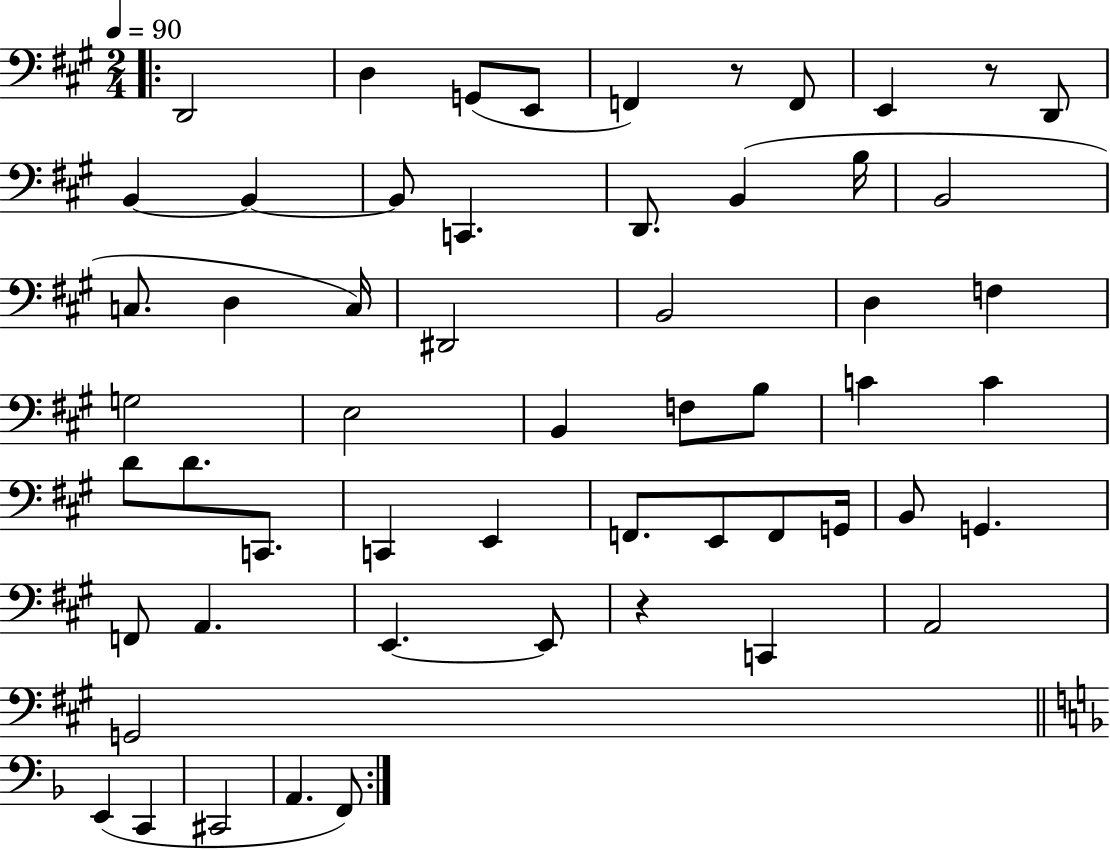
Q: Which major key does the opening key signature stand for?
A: A major